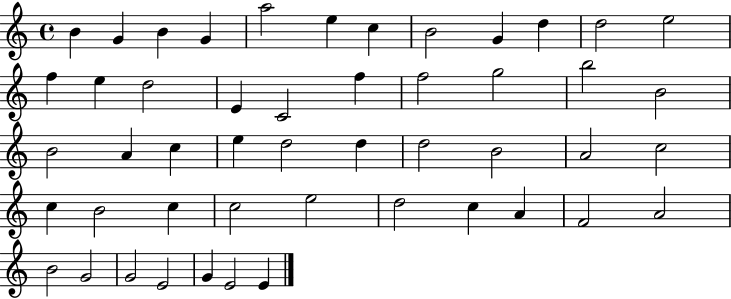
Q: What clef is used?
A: treble